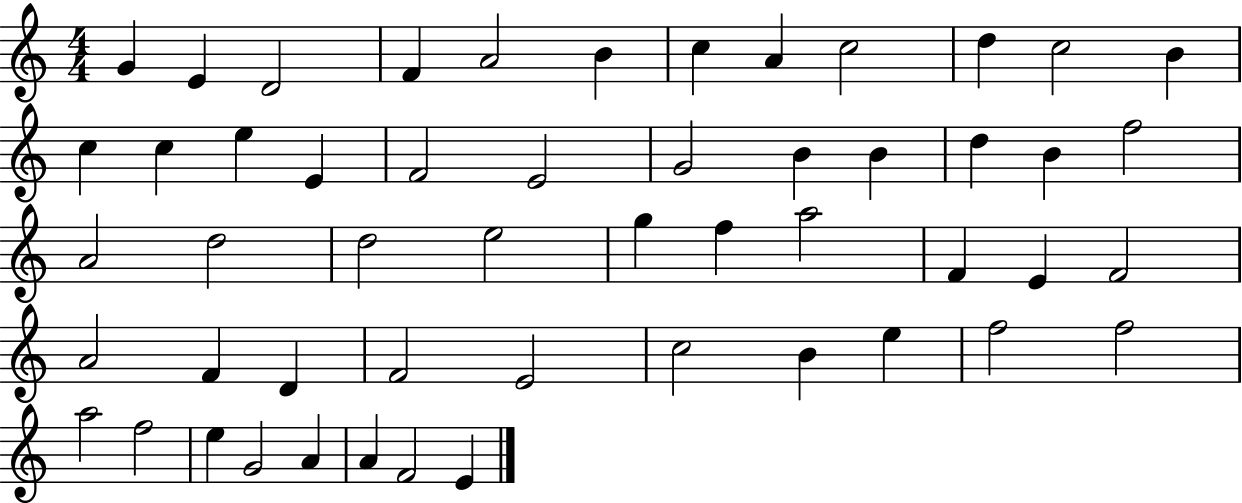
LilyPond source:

{
  \clef treble
  \numericTimeSignature
  \time 4/4
  \key c \major
  g'4 e'4 d'2 | f'4 a'2 b'4 | c''4 a'4 c''2 | d''4 c''2 b'4 | \break c''4 c''4 e''4 e'4 | f'2 e'2 | g'2 b'4 b'4 | d''4 b'4 f''2 | \break a'2 d''2 | d''2 e''2 | g''4 f''4 a''2 | f'4 e'4 f'2 | \break a'2 f'4 d'4 | f'2 e'2 | c''2 b'4 e''4 | f''2 f''2 | \break a''2 f''2 | e''4 g'2 a'4 | a'4 f'2 e'4 | \bar "|."
}